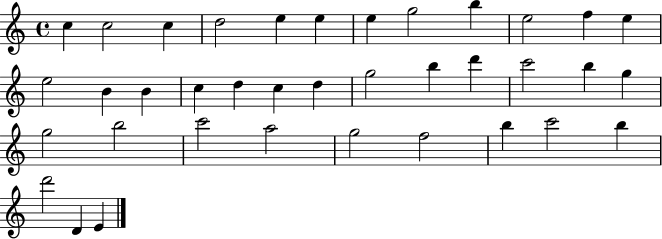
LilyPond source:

{
  \clef treble
  \time 4/4
  \defaultTimeSignature
  \key c \major
  c''4 c''2 c''4 | d''2 e''4 e''4 | e''4 g''2 b''4 | e''2 f''4 e''4 | \break e''2 b'4 b'4 | c''4 d''4 c''4 d''4 | g''2 b''4 d'''4 | c'''2 b''4 g''4 | \break g''2 b''2 | c'''2 a''2 | g''2 f''2 | b''4 c'''2 b''4 | \break d'''2 d'4 e'4 | \bar "|."
}